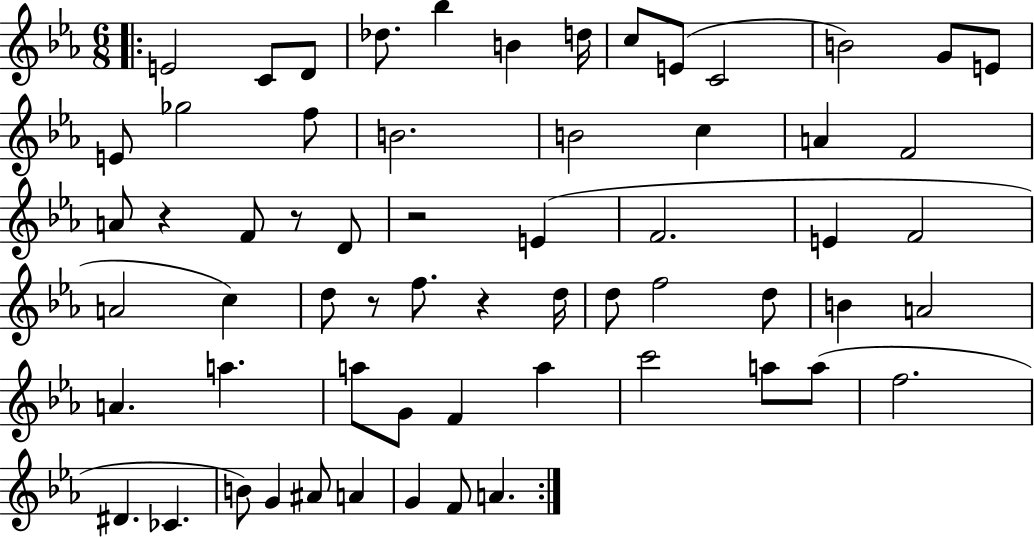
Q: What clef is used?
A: treble